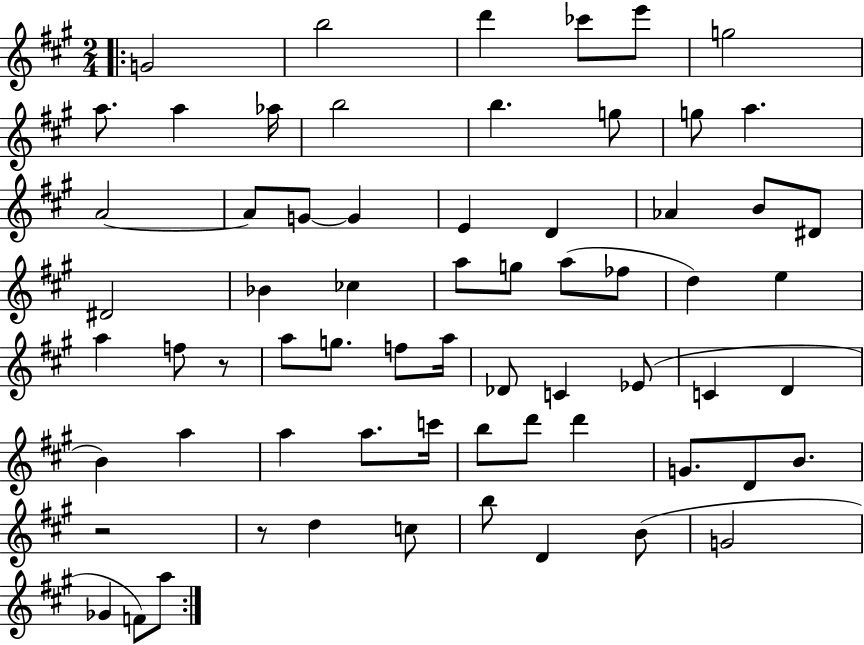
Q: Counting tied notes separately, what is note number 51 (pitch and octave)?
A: D6